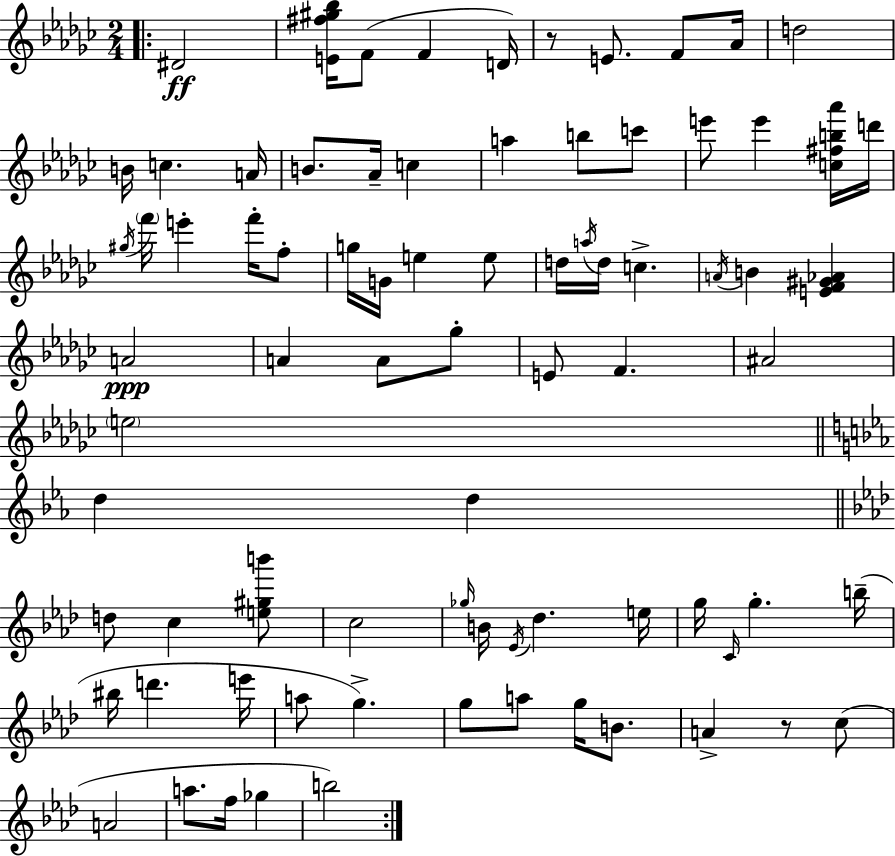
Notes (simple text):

D#4/h [E4,F#5,G#5,Bb5]/s F4/e F4/q D4/s R/e E4/e. F4/e Ab4/s D5/h B4/s C5/q. A4/s B4/e. Ab4/s C5/q A5/q B5/e C6/e E6/e E6/q [C5,F#5,B5,Ab6]/s D6/s {G#5/s} F6/s E6/q F6/s F5/e G5/s G4/s E5/q E5/e D5/s {A5/s} D5/s C5/q. {A4/s} B4/q [E4,F4,G#4,Ab4]/q A4/h A4/q A4/e Gb5/e E4/e F4/q. A#4/h E5/h D5/q D5/q D5/e C5/q [E5,G#5,B6]/e C5/h {Gb5/s} B4/s {Eb4/s} Db5/q. E5/s G5/s {C4/s} G5/q. B5/s B#5/s D6/q. E6/s A5/e G5/q. G5/e A5/e G5/s B4/e. A4/q R/e C5/e A4/h A5/e. F5/s Gb5/q B5/h